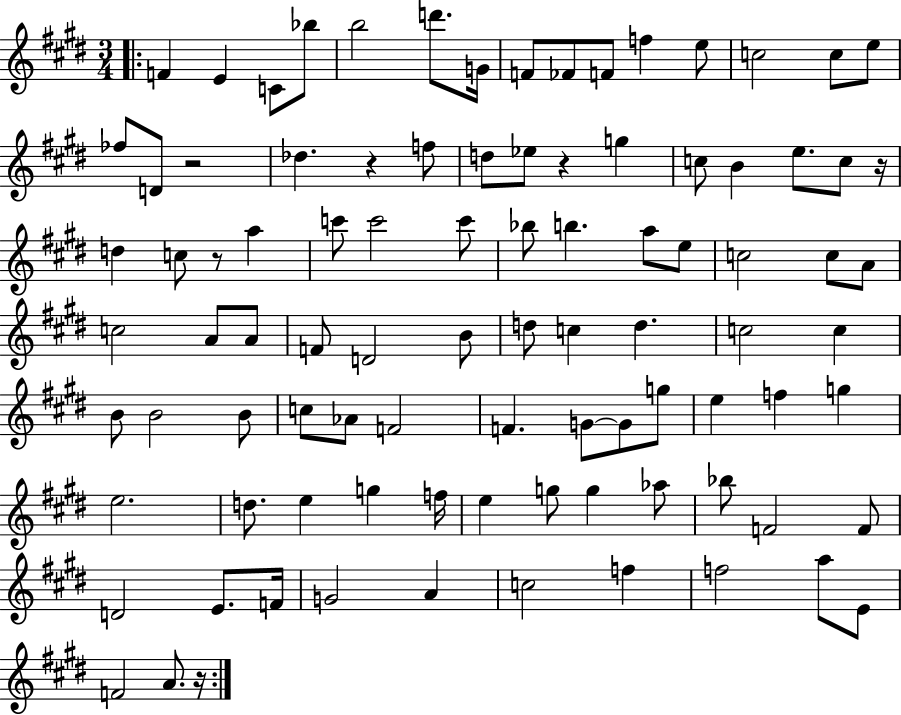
X:1
T:
M:3/4
L:1/8
K:E
|: =F2 E2 =C _b | b4 =d'3/2 =G/2 | =F _F =F =f2 e | =c4 =c e |
_f =D z4 | _d3 z2 =f | =d _e z2 =g2 | =c B2 e3/2 =c z/2 |
=d2 =c z a2 | =c' =c'4 =c' | _b =b3 a e | =c4 =c A |
=c4 A A | =F =D4 B | =d =c2 =d3 | =c4 =c2 |
B B4 B | =c _A =F4 | =F3 =G- =G =g | e2 =f2 =g2 |
e6 | =d3/2 e2 =g2 =f/2 | e2 =g =g2 _a | _b =F4 =F |
=D4 E3/2 =F/2 | =G4 A2 | =c4 =f2 | =f4 a E |
=F4 A3/2 z/2 :|